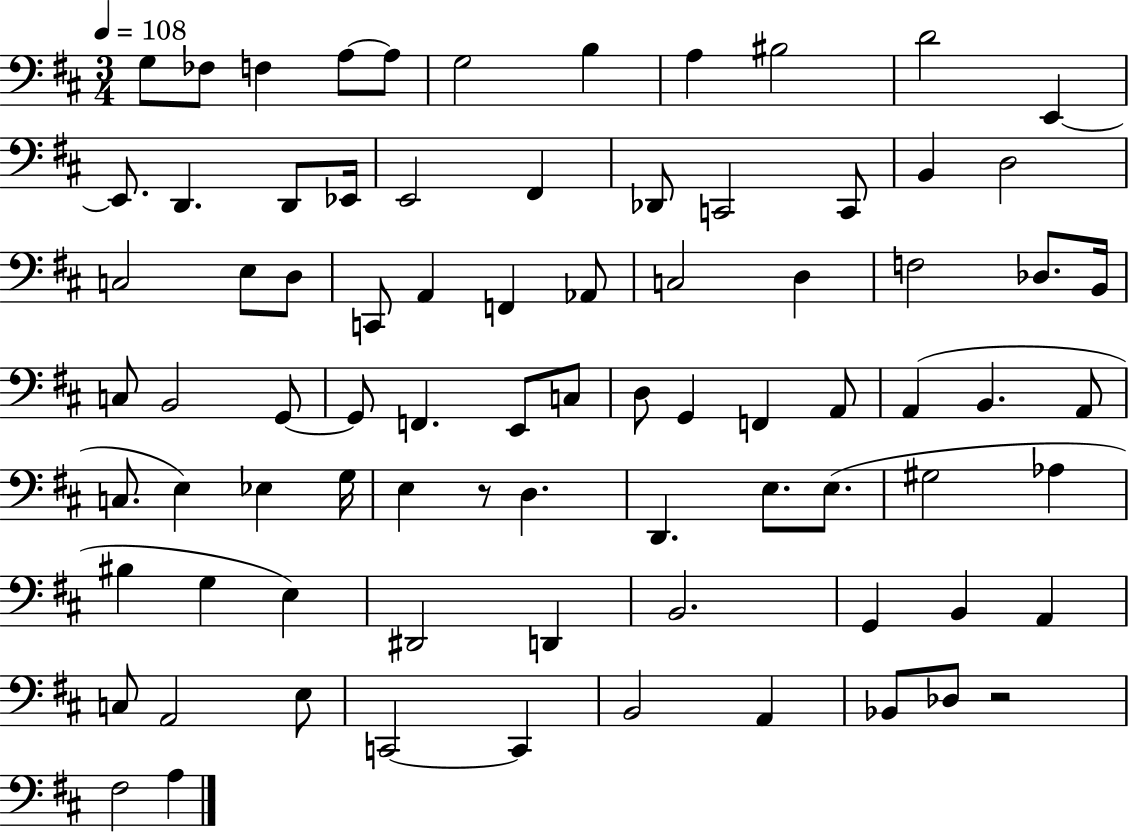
{
  \clef bass
  \numericTimeSignature
  \time 3/4
  \key d \major
  \tempo 4 = 108
  g8 fes8 f4 a8~ a8 | g2 b4 | a4 bis2 | d'2 e,4~ | \break e,8. d,4. d,8 ees,16 | e,2 fis,4 | des,8 c,2 c,8 | b,4 d2 | \break c2 e8 d8 | c,8 a,4 f,4 aes,8 | c2 d4 | f2 des8. b,16 | \break c8 b,2 g,8~ | g,8 f,4. e,8 c8 | d8 g,4 f,4 a,8 | a,4( b,4. a,8 | \break c8. e4) ees4 g16 | e4 r8 d4. | d,4. e8. e8.( | gis2 aes4 | \break bis4 g4 e4) | dis,2 d,4 | b,2. | g,4 b,4 a,4 | \break c8 a,2 e8 | c,2~ c,4 | b,2 a,4 | bes,8 des8 r2 | \break fis2 a4 | \bar "|."
}